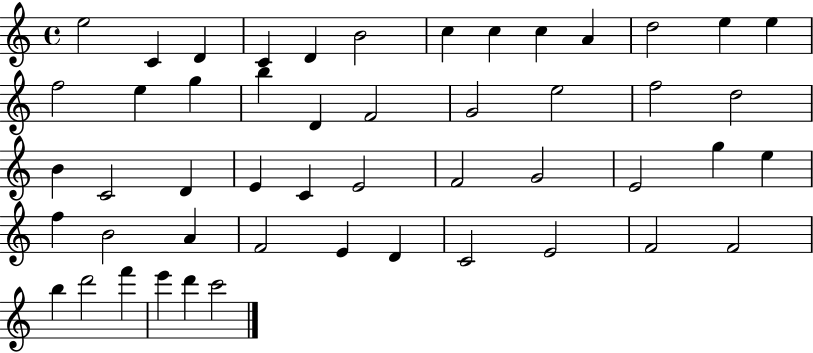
X:1
T:
M:C
L:1/8
K:C
e4 C2 D2 | C2 D2 B4 | c2 c2 c2 A2 | d4 e2 e2 |
f4 e2 g2 | b2 D2 F4 | G4 e4 | f4 d4 |
B2 C4 D2 | E2 C2 E4 | F4 G4 | E4 g2 e2 |
f2 B4 A2 | F4 E2 D2 | C4 E4 | F4 F4 |
b2 d'4 f'2 | e'2 d'2 c'4 |]